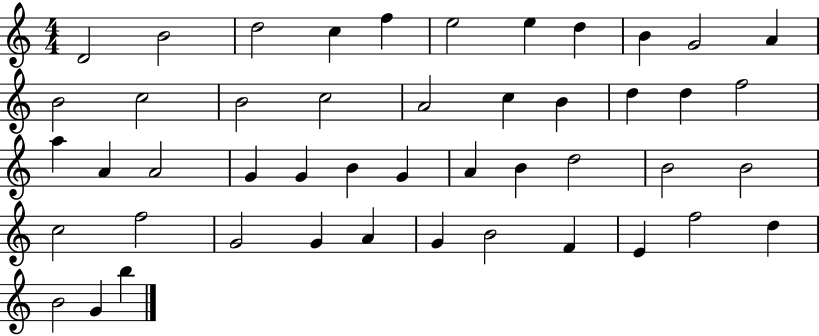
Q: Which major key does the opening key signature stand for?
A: C major